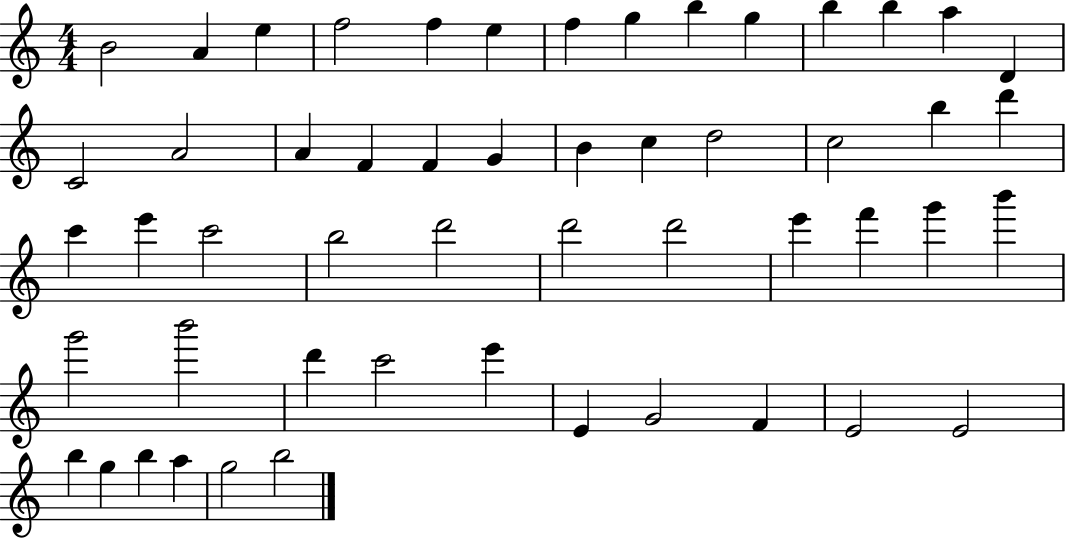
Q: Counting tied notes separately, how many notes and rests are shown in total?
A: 53